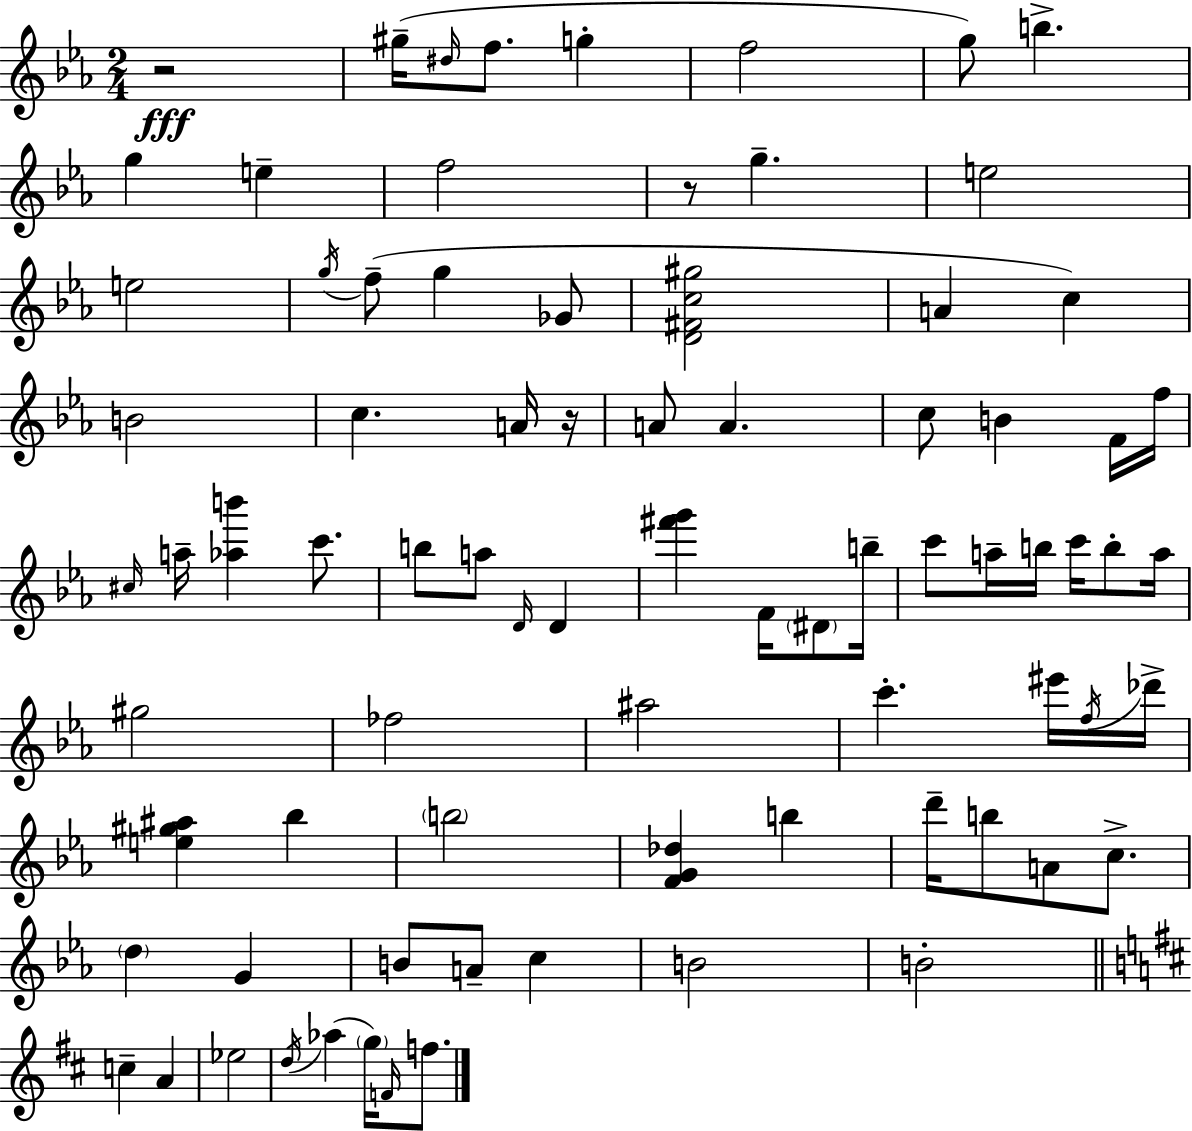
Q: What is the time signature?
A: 2/4